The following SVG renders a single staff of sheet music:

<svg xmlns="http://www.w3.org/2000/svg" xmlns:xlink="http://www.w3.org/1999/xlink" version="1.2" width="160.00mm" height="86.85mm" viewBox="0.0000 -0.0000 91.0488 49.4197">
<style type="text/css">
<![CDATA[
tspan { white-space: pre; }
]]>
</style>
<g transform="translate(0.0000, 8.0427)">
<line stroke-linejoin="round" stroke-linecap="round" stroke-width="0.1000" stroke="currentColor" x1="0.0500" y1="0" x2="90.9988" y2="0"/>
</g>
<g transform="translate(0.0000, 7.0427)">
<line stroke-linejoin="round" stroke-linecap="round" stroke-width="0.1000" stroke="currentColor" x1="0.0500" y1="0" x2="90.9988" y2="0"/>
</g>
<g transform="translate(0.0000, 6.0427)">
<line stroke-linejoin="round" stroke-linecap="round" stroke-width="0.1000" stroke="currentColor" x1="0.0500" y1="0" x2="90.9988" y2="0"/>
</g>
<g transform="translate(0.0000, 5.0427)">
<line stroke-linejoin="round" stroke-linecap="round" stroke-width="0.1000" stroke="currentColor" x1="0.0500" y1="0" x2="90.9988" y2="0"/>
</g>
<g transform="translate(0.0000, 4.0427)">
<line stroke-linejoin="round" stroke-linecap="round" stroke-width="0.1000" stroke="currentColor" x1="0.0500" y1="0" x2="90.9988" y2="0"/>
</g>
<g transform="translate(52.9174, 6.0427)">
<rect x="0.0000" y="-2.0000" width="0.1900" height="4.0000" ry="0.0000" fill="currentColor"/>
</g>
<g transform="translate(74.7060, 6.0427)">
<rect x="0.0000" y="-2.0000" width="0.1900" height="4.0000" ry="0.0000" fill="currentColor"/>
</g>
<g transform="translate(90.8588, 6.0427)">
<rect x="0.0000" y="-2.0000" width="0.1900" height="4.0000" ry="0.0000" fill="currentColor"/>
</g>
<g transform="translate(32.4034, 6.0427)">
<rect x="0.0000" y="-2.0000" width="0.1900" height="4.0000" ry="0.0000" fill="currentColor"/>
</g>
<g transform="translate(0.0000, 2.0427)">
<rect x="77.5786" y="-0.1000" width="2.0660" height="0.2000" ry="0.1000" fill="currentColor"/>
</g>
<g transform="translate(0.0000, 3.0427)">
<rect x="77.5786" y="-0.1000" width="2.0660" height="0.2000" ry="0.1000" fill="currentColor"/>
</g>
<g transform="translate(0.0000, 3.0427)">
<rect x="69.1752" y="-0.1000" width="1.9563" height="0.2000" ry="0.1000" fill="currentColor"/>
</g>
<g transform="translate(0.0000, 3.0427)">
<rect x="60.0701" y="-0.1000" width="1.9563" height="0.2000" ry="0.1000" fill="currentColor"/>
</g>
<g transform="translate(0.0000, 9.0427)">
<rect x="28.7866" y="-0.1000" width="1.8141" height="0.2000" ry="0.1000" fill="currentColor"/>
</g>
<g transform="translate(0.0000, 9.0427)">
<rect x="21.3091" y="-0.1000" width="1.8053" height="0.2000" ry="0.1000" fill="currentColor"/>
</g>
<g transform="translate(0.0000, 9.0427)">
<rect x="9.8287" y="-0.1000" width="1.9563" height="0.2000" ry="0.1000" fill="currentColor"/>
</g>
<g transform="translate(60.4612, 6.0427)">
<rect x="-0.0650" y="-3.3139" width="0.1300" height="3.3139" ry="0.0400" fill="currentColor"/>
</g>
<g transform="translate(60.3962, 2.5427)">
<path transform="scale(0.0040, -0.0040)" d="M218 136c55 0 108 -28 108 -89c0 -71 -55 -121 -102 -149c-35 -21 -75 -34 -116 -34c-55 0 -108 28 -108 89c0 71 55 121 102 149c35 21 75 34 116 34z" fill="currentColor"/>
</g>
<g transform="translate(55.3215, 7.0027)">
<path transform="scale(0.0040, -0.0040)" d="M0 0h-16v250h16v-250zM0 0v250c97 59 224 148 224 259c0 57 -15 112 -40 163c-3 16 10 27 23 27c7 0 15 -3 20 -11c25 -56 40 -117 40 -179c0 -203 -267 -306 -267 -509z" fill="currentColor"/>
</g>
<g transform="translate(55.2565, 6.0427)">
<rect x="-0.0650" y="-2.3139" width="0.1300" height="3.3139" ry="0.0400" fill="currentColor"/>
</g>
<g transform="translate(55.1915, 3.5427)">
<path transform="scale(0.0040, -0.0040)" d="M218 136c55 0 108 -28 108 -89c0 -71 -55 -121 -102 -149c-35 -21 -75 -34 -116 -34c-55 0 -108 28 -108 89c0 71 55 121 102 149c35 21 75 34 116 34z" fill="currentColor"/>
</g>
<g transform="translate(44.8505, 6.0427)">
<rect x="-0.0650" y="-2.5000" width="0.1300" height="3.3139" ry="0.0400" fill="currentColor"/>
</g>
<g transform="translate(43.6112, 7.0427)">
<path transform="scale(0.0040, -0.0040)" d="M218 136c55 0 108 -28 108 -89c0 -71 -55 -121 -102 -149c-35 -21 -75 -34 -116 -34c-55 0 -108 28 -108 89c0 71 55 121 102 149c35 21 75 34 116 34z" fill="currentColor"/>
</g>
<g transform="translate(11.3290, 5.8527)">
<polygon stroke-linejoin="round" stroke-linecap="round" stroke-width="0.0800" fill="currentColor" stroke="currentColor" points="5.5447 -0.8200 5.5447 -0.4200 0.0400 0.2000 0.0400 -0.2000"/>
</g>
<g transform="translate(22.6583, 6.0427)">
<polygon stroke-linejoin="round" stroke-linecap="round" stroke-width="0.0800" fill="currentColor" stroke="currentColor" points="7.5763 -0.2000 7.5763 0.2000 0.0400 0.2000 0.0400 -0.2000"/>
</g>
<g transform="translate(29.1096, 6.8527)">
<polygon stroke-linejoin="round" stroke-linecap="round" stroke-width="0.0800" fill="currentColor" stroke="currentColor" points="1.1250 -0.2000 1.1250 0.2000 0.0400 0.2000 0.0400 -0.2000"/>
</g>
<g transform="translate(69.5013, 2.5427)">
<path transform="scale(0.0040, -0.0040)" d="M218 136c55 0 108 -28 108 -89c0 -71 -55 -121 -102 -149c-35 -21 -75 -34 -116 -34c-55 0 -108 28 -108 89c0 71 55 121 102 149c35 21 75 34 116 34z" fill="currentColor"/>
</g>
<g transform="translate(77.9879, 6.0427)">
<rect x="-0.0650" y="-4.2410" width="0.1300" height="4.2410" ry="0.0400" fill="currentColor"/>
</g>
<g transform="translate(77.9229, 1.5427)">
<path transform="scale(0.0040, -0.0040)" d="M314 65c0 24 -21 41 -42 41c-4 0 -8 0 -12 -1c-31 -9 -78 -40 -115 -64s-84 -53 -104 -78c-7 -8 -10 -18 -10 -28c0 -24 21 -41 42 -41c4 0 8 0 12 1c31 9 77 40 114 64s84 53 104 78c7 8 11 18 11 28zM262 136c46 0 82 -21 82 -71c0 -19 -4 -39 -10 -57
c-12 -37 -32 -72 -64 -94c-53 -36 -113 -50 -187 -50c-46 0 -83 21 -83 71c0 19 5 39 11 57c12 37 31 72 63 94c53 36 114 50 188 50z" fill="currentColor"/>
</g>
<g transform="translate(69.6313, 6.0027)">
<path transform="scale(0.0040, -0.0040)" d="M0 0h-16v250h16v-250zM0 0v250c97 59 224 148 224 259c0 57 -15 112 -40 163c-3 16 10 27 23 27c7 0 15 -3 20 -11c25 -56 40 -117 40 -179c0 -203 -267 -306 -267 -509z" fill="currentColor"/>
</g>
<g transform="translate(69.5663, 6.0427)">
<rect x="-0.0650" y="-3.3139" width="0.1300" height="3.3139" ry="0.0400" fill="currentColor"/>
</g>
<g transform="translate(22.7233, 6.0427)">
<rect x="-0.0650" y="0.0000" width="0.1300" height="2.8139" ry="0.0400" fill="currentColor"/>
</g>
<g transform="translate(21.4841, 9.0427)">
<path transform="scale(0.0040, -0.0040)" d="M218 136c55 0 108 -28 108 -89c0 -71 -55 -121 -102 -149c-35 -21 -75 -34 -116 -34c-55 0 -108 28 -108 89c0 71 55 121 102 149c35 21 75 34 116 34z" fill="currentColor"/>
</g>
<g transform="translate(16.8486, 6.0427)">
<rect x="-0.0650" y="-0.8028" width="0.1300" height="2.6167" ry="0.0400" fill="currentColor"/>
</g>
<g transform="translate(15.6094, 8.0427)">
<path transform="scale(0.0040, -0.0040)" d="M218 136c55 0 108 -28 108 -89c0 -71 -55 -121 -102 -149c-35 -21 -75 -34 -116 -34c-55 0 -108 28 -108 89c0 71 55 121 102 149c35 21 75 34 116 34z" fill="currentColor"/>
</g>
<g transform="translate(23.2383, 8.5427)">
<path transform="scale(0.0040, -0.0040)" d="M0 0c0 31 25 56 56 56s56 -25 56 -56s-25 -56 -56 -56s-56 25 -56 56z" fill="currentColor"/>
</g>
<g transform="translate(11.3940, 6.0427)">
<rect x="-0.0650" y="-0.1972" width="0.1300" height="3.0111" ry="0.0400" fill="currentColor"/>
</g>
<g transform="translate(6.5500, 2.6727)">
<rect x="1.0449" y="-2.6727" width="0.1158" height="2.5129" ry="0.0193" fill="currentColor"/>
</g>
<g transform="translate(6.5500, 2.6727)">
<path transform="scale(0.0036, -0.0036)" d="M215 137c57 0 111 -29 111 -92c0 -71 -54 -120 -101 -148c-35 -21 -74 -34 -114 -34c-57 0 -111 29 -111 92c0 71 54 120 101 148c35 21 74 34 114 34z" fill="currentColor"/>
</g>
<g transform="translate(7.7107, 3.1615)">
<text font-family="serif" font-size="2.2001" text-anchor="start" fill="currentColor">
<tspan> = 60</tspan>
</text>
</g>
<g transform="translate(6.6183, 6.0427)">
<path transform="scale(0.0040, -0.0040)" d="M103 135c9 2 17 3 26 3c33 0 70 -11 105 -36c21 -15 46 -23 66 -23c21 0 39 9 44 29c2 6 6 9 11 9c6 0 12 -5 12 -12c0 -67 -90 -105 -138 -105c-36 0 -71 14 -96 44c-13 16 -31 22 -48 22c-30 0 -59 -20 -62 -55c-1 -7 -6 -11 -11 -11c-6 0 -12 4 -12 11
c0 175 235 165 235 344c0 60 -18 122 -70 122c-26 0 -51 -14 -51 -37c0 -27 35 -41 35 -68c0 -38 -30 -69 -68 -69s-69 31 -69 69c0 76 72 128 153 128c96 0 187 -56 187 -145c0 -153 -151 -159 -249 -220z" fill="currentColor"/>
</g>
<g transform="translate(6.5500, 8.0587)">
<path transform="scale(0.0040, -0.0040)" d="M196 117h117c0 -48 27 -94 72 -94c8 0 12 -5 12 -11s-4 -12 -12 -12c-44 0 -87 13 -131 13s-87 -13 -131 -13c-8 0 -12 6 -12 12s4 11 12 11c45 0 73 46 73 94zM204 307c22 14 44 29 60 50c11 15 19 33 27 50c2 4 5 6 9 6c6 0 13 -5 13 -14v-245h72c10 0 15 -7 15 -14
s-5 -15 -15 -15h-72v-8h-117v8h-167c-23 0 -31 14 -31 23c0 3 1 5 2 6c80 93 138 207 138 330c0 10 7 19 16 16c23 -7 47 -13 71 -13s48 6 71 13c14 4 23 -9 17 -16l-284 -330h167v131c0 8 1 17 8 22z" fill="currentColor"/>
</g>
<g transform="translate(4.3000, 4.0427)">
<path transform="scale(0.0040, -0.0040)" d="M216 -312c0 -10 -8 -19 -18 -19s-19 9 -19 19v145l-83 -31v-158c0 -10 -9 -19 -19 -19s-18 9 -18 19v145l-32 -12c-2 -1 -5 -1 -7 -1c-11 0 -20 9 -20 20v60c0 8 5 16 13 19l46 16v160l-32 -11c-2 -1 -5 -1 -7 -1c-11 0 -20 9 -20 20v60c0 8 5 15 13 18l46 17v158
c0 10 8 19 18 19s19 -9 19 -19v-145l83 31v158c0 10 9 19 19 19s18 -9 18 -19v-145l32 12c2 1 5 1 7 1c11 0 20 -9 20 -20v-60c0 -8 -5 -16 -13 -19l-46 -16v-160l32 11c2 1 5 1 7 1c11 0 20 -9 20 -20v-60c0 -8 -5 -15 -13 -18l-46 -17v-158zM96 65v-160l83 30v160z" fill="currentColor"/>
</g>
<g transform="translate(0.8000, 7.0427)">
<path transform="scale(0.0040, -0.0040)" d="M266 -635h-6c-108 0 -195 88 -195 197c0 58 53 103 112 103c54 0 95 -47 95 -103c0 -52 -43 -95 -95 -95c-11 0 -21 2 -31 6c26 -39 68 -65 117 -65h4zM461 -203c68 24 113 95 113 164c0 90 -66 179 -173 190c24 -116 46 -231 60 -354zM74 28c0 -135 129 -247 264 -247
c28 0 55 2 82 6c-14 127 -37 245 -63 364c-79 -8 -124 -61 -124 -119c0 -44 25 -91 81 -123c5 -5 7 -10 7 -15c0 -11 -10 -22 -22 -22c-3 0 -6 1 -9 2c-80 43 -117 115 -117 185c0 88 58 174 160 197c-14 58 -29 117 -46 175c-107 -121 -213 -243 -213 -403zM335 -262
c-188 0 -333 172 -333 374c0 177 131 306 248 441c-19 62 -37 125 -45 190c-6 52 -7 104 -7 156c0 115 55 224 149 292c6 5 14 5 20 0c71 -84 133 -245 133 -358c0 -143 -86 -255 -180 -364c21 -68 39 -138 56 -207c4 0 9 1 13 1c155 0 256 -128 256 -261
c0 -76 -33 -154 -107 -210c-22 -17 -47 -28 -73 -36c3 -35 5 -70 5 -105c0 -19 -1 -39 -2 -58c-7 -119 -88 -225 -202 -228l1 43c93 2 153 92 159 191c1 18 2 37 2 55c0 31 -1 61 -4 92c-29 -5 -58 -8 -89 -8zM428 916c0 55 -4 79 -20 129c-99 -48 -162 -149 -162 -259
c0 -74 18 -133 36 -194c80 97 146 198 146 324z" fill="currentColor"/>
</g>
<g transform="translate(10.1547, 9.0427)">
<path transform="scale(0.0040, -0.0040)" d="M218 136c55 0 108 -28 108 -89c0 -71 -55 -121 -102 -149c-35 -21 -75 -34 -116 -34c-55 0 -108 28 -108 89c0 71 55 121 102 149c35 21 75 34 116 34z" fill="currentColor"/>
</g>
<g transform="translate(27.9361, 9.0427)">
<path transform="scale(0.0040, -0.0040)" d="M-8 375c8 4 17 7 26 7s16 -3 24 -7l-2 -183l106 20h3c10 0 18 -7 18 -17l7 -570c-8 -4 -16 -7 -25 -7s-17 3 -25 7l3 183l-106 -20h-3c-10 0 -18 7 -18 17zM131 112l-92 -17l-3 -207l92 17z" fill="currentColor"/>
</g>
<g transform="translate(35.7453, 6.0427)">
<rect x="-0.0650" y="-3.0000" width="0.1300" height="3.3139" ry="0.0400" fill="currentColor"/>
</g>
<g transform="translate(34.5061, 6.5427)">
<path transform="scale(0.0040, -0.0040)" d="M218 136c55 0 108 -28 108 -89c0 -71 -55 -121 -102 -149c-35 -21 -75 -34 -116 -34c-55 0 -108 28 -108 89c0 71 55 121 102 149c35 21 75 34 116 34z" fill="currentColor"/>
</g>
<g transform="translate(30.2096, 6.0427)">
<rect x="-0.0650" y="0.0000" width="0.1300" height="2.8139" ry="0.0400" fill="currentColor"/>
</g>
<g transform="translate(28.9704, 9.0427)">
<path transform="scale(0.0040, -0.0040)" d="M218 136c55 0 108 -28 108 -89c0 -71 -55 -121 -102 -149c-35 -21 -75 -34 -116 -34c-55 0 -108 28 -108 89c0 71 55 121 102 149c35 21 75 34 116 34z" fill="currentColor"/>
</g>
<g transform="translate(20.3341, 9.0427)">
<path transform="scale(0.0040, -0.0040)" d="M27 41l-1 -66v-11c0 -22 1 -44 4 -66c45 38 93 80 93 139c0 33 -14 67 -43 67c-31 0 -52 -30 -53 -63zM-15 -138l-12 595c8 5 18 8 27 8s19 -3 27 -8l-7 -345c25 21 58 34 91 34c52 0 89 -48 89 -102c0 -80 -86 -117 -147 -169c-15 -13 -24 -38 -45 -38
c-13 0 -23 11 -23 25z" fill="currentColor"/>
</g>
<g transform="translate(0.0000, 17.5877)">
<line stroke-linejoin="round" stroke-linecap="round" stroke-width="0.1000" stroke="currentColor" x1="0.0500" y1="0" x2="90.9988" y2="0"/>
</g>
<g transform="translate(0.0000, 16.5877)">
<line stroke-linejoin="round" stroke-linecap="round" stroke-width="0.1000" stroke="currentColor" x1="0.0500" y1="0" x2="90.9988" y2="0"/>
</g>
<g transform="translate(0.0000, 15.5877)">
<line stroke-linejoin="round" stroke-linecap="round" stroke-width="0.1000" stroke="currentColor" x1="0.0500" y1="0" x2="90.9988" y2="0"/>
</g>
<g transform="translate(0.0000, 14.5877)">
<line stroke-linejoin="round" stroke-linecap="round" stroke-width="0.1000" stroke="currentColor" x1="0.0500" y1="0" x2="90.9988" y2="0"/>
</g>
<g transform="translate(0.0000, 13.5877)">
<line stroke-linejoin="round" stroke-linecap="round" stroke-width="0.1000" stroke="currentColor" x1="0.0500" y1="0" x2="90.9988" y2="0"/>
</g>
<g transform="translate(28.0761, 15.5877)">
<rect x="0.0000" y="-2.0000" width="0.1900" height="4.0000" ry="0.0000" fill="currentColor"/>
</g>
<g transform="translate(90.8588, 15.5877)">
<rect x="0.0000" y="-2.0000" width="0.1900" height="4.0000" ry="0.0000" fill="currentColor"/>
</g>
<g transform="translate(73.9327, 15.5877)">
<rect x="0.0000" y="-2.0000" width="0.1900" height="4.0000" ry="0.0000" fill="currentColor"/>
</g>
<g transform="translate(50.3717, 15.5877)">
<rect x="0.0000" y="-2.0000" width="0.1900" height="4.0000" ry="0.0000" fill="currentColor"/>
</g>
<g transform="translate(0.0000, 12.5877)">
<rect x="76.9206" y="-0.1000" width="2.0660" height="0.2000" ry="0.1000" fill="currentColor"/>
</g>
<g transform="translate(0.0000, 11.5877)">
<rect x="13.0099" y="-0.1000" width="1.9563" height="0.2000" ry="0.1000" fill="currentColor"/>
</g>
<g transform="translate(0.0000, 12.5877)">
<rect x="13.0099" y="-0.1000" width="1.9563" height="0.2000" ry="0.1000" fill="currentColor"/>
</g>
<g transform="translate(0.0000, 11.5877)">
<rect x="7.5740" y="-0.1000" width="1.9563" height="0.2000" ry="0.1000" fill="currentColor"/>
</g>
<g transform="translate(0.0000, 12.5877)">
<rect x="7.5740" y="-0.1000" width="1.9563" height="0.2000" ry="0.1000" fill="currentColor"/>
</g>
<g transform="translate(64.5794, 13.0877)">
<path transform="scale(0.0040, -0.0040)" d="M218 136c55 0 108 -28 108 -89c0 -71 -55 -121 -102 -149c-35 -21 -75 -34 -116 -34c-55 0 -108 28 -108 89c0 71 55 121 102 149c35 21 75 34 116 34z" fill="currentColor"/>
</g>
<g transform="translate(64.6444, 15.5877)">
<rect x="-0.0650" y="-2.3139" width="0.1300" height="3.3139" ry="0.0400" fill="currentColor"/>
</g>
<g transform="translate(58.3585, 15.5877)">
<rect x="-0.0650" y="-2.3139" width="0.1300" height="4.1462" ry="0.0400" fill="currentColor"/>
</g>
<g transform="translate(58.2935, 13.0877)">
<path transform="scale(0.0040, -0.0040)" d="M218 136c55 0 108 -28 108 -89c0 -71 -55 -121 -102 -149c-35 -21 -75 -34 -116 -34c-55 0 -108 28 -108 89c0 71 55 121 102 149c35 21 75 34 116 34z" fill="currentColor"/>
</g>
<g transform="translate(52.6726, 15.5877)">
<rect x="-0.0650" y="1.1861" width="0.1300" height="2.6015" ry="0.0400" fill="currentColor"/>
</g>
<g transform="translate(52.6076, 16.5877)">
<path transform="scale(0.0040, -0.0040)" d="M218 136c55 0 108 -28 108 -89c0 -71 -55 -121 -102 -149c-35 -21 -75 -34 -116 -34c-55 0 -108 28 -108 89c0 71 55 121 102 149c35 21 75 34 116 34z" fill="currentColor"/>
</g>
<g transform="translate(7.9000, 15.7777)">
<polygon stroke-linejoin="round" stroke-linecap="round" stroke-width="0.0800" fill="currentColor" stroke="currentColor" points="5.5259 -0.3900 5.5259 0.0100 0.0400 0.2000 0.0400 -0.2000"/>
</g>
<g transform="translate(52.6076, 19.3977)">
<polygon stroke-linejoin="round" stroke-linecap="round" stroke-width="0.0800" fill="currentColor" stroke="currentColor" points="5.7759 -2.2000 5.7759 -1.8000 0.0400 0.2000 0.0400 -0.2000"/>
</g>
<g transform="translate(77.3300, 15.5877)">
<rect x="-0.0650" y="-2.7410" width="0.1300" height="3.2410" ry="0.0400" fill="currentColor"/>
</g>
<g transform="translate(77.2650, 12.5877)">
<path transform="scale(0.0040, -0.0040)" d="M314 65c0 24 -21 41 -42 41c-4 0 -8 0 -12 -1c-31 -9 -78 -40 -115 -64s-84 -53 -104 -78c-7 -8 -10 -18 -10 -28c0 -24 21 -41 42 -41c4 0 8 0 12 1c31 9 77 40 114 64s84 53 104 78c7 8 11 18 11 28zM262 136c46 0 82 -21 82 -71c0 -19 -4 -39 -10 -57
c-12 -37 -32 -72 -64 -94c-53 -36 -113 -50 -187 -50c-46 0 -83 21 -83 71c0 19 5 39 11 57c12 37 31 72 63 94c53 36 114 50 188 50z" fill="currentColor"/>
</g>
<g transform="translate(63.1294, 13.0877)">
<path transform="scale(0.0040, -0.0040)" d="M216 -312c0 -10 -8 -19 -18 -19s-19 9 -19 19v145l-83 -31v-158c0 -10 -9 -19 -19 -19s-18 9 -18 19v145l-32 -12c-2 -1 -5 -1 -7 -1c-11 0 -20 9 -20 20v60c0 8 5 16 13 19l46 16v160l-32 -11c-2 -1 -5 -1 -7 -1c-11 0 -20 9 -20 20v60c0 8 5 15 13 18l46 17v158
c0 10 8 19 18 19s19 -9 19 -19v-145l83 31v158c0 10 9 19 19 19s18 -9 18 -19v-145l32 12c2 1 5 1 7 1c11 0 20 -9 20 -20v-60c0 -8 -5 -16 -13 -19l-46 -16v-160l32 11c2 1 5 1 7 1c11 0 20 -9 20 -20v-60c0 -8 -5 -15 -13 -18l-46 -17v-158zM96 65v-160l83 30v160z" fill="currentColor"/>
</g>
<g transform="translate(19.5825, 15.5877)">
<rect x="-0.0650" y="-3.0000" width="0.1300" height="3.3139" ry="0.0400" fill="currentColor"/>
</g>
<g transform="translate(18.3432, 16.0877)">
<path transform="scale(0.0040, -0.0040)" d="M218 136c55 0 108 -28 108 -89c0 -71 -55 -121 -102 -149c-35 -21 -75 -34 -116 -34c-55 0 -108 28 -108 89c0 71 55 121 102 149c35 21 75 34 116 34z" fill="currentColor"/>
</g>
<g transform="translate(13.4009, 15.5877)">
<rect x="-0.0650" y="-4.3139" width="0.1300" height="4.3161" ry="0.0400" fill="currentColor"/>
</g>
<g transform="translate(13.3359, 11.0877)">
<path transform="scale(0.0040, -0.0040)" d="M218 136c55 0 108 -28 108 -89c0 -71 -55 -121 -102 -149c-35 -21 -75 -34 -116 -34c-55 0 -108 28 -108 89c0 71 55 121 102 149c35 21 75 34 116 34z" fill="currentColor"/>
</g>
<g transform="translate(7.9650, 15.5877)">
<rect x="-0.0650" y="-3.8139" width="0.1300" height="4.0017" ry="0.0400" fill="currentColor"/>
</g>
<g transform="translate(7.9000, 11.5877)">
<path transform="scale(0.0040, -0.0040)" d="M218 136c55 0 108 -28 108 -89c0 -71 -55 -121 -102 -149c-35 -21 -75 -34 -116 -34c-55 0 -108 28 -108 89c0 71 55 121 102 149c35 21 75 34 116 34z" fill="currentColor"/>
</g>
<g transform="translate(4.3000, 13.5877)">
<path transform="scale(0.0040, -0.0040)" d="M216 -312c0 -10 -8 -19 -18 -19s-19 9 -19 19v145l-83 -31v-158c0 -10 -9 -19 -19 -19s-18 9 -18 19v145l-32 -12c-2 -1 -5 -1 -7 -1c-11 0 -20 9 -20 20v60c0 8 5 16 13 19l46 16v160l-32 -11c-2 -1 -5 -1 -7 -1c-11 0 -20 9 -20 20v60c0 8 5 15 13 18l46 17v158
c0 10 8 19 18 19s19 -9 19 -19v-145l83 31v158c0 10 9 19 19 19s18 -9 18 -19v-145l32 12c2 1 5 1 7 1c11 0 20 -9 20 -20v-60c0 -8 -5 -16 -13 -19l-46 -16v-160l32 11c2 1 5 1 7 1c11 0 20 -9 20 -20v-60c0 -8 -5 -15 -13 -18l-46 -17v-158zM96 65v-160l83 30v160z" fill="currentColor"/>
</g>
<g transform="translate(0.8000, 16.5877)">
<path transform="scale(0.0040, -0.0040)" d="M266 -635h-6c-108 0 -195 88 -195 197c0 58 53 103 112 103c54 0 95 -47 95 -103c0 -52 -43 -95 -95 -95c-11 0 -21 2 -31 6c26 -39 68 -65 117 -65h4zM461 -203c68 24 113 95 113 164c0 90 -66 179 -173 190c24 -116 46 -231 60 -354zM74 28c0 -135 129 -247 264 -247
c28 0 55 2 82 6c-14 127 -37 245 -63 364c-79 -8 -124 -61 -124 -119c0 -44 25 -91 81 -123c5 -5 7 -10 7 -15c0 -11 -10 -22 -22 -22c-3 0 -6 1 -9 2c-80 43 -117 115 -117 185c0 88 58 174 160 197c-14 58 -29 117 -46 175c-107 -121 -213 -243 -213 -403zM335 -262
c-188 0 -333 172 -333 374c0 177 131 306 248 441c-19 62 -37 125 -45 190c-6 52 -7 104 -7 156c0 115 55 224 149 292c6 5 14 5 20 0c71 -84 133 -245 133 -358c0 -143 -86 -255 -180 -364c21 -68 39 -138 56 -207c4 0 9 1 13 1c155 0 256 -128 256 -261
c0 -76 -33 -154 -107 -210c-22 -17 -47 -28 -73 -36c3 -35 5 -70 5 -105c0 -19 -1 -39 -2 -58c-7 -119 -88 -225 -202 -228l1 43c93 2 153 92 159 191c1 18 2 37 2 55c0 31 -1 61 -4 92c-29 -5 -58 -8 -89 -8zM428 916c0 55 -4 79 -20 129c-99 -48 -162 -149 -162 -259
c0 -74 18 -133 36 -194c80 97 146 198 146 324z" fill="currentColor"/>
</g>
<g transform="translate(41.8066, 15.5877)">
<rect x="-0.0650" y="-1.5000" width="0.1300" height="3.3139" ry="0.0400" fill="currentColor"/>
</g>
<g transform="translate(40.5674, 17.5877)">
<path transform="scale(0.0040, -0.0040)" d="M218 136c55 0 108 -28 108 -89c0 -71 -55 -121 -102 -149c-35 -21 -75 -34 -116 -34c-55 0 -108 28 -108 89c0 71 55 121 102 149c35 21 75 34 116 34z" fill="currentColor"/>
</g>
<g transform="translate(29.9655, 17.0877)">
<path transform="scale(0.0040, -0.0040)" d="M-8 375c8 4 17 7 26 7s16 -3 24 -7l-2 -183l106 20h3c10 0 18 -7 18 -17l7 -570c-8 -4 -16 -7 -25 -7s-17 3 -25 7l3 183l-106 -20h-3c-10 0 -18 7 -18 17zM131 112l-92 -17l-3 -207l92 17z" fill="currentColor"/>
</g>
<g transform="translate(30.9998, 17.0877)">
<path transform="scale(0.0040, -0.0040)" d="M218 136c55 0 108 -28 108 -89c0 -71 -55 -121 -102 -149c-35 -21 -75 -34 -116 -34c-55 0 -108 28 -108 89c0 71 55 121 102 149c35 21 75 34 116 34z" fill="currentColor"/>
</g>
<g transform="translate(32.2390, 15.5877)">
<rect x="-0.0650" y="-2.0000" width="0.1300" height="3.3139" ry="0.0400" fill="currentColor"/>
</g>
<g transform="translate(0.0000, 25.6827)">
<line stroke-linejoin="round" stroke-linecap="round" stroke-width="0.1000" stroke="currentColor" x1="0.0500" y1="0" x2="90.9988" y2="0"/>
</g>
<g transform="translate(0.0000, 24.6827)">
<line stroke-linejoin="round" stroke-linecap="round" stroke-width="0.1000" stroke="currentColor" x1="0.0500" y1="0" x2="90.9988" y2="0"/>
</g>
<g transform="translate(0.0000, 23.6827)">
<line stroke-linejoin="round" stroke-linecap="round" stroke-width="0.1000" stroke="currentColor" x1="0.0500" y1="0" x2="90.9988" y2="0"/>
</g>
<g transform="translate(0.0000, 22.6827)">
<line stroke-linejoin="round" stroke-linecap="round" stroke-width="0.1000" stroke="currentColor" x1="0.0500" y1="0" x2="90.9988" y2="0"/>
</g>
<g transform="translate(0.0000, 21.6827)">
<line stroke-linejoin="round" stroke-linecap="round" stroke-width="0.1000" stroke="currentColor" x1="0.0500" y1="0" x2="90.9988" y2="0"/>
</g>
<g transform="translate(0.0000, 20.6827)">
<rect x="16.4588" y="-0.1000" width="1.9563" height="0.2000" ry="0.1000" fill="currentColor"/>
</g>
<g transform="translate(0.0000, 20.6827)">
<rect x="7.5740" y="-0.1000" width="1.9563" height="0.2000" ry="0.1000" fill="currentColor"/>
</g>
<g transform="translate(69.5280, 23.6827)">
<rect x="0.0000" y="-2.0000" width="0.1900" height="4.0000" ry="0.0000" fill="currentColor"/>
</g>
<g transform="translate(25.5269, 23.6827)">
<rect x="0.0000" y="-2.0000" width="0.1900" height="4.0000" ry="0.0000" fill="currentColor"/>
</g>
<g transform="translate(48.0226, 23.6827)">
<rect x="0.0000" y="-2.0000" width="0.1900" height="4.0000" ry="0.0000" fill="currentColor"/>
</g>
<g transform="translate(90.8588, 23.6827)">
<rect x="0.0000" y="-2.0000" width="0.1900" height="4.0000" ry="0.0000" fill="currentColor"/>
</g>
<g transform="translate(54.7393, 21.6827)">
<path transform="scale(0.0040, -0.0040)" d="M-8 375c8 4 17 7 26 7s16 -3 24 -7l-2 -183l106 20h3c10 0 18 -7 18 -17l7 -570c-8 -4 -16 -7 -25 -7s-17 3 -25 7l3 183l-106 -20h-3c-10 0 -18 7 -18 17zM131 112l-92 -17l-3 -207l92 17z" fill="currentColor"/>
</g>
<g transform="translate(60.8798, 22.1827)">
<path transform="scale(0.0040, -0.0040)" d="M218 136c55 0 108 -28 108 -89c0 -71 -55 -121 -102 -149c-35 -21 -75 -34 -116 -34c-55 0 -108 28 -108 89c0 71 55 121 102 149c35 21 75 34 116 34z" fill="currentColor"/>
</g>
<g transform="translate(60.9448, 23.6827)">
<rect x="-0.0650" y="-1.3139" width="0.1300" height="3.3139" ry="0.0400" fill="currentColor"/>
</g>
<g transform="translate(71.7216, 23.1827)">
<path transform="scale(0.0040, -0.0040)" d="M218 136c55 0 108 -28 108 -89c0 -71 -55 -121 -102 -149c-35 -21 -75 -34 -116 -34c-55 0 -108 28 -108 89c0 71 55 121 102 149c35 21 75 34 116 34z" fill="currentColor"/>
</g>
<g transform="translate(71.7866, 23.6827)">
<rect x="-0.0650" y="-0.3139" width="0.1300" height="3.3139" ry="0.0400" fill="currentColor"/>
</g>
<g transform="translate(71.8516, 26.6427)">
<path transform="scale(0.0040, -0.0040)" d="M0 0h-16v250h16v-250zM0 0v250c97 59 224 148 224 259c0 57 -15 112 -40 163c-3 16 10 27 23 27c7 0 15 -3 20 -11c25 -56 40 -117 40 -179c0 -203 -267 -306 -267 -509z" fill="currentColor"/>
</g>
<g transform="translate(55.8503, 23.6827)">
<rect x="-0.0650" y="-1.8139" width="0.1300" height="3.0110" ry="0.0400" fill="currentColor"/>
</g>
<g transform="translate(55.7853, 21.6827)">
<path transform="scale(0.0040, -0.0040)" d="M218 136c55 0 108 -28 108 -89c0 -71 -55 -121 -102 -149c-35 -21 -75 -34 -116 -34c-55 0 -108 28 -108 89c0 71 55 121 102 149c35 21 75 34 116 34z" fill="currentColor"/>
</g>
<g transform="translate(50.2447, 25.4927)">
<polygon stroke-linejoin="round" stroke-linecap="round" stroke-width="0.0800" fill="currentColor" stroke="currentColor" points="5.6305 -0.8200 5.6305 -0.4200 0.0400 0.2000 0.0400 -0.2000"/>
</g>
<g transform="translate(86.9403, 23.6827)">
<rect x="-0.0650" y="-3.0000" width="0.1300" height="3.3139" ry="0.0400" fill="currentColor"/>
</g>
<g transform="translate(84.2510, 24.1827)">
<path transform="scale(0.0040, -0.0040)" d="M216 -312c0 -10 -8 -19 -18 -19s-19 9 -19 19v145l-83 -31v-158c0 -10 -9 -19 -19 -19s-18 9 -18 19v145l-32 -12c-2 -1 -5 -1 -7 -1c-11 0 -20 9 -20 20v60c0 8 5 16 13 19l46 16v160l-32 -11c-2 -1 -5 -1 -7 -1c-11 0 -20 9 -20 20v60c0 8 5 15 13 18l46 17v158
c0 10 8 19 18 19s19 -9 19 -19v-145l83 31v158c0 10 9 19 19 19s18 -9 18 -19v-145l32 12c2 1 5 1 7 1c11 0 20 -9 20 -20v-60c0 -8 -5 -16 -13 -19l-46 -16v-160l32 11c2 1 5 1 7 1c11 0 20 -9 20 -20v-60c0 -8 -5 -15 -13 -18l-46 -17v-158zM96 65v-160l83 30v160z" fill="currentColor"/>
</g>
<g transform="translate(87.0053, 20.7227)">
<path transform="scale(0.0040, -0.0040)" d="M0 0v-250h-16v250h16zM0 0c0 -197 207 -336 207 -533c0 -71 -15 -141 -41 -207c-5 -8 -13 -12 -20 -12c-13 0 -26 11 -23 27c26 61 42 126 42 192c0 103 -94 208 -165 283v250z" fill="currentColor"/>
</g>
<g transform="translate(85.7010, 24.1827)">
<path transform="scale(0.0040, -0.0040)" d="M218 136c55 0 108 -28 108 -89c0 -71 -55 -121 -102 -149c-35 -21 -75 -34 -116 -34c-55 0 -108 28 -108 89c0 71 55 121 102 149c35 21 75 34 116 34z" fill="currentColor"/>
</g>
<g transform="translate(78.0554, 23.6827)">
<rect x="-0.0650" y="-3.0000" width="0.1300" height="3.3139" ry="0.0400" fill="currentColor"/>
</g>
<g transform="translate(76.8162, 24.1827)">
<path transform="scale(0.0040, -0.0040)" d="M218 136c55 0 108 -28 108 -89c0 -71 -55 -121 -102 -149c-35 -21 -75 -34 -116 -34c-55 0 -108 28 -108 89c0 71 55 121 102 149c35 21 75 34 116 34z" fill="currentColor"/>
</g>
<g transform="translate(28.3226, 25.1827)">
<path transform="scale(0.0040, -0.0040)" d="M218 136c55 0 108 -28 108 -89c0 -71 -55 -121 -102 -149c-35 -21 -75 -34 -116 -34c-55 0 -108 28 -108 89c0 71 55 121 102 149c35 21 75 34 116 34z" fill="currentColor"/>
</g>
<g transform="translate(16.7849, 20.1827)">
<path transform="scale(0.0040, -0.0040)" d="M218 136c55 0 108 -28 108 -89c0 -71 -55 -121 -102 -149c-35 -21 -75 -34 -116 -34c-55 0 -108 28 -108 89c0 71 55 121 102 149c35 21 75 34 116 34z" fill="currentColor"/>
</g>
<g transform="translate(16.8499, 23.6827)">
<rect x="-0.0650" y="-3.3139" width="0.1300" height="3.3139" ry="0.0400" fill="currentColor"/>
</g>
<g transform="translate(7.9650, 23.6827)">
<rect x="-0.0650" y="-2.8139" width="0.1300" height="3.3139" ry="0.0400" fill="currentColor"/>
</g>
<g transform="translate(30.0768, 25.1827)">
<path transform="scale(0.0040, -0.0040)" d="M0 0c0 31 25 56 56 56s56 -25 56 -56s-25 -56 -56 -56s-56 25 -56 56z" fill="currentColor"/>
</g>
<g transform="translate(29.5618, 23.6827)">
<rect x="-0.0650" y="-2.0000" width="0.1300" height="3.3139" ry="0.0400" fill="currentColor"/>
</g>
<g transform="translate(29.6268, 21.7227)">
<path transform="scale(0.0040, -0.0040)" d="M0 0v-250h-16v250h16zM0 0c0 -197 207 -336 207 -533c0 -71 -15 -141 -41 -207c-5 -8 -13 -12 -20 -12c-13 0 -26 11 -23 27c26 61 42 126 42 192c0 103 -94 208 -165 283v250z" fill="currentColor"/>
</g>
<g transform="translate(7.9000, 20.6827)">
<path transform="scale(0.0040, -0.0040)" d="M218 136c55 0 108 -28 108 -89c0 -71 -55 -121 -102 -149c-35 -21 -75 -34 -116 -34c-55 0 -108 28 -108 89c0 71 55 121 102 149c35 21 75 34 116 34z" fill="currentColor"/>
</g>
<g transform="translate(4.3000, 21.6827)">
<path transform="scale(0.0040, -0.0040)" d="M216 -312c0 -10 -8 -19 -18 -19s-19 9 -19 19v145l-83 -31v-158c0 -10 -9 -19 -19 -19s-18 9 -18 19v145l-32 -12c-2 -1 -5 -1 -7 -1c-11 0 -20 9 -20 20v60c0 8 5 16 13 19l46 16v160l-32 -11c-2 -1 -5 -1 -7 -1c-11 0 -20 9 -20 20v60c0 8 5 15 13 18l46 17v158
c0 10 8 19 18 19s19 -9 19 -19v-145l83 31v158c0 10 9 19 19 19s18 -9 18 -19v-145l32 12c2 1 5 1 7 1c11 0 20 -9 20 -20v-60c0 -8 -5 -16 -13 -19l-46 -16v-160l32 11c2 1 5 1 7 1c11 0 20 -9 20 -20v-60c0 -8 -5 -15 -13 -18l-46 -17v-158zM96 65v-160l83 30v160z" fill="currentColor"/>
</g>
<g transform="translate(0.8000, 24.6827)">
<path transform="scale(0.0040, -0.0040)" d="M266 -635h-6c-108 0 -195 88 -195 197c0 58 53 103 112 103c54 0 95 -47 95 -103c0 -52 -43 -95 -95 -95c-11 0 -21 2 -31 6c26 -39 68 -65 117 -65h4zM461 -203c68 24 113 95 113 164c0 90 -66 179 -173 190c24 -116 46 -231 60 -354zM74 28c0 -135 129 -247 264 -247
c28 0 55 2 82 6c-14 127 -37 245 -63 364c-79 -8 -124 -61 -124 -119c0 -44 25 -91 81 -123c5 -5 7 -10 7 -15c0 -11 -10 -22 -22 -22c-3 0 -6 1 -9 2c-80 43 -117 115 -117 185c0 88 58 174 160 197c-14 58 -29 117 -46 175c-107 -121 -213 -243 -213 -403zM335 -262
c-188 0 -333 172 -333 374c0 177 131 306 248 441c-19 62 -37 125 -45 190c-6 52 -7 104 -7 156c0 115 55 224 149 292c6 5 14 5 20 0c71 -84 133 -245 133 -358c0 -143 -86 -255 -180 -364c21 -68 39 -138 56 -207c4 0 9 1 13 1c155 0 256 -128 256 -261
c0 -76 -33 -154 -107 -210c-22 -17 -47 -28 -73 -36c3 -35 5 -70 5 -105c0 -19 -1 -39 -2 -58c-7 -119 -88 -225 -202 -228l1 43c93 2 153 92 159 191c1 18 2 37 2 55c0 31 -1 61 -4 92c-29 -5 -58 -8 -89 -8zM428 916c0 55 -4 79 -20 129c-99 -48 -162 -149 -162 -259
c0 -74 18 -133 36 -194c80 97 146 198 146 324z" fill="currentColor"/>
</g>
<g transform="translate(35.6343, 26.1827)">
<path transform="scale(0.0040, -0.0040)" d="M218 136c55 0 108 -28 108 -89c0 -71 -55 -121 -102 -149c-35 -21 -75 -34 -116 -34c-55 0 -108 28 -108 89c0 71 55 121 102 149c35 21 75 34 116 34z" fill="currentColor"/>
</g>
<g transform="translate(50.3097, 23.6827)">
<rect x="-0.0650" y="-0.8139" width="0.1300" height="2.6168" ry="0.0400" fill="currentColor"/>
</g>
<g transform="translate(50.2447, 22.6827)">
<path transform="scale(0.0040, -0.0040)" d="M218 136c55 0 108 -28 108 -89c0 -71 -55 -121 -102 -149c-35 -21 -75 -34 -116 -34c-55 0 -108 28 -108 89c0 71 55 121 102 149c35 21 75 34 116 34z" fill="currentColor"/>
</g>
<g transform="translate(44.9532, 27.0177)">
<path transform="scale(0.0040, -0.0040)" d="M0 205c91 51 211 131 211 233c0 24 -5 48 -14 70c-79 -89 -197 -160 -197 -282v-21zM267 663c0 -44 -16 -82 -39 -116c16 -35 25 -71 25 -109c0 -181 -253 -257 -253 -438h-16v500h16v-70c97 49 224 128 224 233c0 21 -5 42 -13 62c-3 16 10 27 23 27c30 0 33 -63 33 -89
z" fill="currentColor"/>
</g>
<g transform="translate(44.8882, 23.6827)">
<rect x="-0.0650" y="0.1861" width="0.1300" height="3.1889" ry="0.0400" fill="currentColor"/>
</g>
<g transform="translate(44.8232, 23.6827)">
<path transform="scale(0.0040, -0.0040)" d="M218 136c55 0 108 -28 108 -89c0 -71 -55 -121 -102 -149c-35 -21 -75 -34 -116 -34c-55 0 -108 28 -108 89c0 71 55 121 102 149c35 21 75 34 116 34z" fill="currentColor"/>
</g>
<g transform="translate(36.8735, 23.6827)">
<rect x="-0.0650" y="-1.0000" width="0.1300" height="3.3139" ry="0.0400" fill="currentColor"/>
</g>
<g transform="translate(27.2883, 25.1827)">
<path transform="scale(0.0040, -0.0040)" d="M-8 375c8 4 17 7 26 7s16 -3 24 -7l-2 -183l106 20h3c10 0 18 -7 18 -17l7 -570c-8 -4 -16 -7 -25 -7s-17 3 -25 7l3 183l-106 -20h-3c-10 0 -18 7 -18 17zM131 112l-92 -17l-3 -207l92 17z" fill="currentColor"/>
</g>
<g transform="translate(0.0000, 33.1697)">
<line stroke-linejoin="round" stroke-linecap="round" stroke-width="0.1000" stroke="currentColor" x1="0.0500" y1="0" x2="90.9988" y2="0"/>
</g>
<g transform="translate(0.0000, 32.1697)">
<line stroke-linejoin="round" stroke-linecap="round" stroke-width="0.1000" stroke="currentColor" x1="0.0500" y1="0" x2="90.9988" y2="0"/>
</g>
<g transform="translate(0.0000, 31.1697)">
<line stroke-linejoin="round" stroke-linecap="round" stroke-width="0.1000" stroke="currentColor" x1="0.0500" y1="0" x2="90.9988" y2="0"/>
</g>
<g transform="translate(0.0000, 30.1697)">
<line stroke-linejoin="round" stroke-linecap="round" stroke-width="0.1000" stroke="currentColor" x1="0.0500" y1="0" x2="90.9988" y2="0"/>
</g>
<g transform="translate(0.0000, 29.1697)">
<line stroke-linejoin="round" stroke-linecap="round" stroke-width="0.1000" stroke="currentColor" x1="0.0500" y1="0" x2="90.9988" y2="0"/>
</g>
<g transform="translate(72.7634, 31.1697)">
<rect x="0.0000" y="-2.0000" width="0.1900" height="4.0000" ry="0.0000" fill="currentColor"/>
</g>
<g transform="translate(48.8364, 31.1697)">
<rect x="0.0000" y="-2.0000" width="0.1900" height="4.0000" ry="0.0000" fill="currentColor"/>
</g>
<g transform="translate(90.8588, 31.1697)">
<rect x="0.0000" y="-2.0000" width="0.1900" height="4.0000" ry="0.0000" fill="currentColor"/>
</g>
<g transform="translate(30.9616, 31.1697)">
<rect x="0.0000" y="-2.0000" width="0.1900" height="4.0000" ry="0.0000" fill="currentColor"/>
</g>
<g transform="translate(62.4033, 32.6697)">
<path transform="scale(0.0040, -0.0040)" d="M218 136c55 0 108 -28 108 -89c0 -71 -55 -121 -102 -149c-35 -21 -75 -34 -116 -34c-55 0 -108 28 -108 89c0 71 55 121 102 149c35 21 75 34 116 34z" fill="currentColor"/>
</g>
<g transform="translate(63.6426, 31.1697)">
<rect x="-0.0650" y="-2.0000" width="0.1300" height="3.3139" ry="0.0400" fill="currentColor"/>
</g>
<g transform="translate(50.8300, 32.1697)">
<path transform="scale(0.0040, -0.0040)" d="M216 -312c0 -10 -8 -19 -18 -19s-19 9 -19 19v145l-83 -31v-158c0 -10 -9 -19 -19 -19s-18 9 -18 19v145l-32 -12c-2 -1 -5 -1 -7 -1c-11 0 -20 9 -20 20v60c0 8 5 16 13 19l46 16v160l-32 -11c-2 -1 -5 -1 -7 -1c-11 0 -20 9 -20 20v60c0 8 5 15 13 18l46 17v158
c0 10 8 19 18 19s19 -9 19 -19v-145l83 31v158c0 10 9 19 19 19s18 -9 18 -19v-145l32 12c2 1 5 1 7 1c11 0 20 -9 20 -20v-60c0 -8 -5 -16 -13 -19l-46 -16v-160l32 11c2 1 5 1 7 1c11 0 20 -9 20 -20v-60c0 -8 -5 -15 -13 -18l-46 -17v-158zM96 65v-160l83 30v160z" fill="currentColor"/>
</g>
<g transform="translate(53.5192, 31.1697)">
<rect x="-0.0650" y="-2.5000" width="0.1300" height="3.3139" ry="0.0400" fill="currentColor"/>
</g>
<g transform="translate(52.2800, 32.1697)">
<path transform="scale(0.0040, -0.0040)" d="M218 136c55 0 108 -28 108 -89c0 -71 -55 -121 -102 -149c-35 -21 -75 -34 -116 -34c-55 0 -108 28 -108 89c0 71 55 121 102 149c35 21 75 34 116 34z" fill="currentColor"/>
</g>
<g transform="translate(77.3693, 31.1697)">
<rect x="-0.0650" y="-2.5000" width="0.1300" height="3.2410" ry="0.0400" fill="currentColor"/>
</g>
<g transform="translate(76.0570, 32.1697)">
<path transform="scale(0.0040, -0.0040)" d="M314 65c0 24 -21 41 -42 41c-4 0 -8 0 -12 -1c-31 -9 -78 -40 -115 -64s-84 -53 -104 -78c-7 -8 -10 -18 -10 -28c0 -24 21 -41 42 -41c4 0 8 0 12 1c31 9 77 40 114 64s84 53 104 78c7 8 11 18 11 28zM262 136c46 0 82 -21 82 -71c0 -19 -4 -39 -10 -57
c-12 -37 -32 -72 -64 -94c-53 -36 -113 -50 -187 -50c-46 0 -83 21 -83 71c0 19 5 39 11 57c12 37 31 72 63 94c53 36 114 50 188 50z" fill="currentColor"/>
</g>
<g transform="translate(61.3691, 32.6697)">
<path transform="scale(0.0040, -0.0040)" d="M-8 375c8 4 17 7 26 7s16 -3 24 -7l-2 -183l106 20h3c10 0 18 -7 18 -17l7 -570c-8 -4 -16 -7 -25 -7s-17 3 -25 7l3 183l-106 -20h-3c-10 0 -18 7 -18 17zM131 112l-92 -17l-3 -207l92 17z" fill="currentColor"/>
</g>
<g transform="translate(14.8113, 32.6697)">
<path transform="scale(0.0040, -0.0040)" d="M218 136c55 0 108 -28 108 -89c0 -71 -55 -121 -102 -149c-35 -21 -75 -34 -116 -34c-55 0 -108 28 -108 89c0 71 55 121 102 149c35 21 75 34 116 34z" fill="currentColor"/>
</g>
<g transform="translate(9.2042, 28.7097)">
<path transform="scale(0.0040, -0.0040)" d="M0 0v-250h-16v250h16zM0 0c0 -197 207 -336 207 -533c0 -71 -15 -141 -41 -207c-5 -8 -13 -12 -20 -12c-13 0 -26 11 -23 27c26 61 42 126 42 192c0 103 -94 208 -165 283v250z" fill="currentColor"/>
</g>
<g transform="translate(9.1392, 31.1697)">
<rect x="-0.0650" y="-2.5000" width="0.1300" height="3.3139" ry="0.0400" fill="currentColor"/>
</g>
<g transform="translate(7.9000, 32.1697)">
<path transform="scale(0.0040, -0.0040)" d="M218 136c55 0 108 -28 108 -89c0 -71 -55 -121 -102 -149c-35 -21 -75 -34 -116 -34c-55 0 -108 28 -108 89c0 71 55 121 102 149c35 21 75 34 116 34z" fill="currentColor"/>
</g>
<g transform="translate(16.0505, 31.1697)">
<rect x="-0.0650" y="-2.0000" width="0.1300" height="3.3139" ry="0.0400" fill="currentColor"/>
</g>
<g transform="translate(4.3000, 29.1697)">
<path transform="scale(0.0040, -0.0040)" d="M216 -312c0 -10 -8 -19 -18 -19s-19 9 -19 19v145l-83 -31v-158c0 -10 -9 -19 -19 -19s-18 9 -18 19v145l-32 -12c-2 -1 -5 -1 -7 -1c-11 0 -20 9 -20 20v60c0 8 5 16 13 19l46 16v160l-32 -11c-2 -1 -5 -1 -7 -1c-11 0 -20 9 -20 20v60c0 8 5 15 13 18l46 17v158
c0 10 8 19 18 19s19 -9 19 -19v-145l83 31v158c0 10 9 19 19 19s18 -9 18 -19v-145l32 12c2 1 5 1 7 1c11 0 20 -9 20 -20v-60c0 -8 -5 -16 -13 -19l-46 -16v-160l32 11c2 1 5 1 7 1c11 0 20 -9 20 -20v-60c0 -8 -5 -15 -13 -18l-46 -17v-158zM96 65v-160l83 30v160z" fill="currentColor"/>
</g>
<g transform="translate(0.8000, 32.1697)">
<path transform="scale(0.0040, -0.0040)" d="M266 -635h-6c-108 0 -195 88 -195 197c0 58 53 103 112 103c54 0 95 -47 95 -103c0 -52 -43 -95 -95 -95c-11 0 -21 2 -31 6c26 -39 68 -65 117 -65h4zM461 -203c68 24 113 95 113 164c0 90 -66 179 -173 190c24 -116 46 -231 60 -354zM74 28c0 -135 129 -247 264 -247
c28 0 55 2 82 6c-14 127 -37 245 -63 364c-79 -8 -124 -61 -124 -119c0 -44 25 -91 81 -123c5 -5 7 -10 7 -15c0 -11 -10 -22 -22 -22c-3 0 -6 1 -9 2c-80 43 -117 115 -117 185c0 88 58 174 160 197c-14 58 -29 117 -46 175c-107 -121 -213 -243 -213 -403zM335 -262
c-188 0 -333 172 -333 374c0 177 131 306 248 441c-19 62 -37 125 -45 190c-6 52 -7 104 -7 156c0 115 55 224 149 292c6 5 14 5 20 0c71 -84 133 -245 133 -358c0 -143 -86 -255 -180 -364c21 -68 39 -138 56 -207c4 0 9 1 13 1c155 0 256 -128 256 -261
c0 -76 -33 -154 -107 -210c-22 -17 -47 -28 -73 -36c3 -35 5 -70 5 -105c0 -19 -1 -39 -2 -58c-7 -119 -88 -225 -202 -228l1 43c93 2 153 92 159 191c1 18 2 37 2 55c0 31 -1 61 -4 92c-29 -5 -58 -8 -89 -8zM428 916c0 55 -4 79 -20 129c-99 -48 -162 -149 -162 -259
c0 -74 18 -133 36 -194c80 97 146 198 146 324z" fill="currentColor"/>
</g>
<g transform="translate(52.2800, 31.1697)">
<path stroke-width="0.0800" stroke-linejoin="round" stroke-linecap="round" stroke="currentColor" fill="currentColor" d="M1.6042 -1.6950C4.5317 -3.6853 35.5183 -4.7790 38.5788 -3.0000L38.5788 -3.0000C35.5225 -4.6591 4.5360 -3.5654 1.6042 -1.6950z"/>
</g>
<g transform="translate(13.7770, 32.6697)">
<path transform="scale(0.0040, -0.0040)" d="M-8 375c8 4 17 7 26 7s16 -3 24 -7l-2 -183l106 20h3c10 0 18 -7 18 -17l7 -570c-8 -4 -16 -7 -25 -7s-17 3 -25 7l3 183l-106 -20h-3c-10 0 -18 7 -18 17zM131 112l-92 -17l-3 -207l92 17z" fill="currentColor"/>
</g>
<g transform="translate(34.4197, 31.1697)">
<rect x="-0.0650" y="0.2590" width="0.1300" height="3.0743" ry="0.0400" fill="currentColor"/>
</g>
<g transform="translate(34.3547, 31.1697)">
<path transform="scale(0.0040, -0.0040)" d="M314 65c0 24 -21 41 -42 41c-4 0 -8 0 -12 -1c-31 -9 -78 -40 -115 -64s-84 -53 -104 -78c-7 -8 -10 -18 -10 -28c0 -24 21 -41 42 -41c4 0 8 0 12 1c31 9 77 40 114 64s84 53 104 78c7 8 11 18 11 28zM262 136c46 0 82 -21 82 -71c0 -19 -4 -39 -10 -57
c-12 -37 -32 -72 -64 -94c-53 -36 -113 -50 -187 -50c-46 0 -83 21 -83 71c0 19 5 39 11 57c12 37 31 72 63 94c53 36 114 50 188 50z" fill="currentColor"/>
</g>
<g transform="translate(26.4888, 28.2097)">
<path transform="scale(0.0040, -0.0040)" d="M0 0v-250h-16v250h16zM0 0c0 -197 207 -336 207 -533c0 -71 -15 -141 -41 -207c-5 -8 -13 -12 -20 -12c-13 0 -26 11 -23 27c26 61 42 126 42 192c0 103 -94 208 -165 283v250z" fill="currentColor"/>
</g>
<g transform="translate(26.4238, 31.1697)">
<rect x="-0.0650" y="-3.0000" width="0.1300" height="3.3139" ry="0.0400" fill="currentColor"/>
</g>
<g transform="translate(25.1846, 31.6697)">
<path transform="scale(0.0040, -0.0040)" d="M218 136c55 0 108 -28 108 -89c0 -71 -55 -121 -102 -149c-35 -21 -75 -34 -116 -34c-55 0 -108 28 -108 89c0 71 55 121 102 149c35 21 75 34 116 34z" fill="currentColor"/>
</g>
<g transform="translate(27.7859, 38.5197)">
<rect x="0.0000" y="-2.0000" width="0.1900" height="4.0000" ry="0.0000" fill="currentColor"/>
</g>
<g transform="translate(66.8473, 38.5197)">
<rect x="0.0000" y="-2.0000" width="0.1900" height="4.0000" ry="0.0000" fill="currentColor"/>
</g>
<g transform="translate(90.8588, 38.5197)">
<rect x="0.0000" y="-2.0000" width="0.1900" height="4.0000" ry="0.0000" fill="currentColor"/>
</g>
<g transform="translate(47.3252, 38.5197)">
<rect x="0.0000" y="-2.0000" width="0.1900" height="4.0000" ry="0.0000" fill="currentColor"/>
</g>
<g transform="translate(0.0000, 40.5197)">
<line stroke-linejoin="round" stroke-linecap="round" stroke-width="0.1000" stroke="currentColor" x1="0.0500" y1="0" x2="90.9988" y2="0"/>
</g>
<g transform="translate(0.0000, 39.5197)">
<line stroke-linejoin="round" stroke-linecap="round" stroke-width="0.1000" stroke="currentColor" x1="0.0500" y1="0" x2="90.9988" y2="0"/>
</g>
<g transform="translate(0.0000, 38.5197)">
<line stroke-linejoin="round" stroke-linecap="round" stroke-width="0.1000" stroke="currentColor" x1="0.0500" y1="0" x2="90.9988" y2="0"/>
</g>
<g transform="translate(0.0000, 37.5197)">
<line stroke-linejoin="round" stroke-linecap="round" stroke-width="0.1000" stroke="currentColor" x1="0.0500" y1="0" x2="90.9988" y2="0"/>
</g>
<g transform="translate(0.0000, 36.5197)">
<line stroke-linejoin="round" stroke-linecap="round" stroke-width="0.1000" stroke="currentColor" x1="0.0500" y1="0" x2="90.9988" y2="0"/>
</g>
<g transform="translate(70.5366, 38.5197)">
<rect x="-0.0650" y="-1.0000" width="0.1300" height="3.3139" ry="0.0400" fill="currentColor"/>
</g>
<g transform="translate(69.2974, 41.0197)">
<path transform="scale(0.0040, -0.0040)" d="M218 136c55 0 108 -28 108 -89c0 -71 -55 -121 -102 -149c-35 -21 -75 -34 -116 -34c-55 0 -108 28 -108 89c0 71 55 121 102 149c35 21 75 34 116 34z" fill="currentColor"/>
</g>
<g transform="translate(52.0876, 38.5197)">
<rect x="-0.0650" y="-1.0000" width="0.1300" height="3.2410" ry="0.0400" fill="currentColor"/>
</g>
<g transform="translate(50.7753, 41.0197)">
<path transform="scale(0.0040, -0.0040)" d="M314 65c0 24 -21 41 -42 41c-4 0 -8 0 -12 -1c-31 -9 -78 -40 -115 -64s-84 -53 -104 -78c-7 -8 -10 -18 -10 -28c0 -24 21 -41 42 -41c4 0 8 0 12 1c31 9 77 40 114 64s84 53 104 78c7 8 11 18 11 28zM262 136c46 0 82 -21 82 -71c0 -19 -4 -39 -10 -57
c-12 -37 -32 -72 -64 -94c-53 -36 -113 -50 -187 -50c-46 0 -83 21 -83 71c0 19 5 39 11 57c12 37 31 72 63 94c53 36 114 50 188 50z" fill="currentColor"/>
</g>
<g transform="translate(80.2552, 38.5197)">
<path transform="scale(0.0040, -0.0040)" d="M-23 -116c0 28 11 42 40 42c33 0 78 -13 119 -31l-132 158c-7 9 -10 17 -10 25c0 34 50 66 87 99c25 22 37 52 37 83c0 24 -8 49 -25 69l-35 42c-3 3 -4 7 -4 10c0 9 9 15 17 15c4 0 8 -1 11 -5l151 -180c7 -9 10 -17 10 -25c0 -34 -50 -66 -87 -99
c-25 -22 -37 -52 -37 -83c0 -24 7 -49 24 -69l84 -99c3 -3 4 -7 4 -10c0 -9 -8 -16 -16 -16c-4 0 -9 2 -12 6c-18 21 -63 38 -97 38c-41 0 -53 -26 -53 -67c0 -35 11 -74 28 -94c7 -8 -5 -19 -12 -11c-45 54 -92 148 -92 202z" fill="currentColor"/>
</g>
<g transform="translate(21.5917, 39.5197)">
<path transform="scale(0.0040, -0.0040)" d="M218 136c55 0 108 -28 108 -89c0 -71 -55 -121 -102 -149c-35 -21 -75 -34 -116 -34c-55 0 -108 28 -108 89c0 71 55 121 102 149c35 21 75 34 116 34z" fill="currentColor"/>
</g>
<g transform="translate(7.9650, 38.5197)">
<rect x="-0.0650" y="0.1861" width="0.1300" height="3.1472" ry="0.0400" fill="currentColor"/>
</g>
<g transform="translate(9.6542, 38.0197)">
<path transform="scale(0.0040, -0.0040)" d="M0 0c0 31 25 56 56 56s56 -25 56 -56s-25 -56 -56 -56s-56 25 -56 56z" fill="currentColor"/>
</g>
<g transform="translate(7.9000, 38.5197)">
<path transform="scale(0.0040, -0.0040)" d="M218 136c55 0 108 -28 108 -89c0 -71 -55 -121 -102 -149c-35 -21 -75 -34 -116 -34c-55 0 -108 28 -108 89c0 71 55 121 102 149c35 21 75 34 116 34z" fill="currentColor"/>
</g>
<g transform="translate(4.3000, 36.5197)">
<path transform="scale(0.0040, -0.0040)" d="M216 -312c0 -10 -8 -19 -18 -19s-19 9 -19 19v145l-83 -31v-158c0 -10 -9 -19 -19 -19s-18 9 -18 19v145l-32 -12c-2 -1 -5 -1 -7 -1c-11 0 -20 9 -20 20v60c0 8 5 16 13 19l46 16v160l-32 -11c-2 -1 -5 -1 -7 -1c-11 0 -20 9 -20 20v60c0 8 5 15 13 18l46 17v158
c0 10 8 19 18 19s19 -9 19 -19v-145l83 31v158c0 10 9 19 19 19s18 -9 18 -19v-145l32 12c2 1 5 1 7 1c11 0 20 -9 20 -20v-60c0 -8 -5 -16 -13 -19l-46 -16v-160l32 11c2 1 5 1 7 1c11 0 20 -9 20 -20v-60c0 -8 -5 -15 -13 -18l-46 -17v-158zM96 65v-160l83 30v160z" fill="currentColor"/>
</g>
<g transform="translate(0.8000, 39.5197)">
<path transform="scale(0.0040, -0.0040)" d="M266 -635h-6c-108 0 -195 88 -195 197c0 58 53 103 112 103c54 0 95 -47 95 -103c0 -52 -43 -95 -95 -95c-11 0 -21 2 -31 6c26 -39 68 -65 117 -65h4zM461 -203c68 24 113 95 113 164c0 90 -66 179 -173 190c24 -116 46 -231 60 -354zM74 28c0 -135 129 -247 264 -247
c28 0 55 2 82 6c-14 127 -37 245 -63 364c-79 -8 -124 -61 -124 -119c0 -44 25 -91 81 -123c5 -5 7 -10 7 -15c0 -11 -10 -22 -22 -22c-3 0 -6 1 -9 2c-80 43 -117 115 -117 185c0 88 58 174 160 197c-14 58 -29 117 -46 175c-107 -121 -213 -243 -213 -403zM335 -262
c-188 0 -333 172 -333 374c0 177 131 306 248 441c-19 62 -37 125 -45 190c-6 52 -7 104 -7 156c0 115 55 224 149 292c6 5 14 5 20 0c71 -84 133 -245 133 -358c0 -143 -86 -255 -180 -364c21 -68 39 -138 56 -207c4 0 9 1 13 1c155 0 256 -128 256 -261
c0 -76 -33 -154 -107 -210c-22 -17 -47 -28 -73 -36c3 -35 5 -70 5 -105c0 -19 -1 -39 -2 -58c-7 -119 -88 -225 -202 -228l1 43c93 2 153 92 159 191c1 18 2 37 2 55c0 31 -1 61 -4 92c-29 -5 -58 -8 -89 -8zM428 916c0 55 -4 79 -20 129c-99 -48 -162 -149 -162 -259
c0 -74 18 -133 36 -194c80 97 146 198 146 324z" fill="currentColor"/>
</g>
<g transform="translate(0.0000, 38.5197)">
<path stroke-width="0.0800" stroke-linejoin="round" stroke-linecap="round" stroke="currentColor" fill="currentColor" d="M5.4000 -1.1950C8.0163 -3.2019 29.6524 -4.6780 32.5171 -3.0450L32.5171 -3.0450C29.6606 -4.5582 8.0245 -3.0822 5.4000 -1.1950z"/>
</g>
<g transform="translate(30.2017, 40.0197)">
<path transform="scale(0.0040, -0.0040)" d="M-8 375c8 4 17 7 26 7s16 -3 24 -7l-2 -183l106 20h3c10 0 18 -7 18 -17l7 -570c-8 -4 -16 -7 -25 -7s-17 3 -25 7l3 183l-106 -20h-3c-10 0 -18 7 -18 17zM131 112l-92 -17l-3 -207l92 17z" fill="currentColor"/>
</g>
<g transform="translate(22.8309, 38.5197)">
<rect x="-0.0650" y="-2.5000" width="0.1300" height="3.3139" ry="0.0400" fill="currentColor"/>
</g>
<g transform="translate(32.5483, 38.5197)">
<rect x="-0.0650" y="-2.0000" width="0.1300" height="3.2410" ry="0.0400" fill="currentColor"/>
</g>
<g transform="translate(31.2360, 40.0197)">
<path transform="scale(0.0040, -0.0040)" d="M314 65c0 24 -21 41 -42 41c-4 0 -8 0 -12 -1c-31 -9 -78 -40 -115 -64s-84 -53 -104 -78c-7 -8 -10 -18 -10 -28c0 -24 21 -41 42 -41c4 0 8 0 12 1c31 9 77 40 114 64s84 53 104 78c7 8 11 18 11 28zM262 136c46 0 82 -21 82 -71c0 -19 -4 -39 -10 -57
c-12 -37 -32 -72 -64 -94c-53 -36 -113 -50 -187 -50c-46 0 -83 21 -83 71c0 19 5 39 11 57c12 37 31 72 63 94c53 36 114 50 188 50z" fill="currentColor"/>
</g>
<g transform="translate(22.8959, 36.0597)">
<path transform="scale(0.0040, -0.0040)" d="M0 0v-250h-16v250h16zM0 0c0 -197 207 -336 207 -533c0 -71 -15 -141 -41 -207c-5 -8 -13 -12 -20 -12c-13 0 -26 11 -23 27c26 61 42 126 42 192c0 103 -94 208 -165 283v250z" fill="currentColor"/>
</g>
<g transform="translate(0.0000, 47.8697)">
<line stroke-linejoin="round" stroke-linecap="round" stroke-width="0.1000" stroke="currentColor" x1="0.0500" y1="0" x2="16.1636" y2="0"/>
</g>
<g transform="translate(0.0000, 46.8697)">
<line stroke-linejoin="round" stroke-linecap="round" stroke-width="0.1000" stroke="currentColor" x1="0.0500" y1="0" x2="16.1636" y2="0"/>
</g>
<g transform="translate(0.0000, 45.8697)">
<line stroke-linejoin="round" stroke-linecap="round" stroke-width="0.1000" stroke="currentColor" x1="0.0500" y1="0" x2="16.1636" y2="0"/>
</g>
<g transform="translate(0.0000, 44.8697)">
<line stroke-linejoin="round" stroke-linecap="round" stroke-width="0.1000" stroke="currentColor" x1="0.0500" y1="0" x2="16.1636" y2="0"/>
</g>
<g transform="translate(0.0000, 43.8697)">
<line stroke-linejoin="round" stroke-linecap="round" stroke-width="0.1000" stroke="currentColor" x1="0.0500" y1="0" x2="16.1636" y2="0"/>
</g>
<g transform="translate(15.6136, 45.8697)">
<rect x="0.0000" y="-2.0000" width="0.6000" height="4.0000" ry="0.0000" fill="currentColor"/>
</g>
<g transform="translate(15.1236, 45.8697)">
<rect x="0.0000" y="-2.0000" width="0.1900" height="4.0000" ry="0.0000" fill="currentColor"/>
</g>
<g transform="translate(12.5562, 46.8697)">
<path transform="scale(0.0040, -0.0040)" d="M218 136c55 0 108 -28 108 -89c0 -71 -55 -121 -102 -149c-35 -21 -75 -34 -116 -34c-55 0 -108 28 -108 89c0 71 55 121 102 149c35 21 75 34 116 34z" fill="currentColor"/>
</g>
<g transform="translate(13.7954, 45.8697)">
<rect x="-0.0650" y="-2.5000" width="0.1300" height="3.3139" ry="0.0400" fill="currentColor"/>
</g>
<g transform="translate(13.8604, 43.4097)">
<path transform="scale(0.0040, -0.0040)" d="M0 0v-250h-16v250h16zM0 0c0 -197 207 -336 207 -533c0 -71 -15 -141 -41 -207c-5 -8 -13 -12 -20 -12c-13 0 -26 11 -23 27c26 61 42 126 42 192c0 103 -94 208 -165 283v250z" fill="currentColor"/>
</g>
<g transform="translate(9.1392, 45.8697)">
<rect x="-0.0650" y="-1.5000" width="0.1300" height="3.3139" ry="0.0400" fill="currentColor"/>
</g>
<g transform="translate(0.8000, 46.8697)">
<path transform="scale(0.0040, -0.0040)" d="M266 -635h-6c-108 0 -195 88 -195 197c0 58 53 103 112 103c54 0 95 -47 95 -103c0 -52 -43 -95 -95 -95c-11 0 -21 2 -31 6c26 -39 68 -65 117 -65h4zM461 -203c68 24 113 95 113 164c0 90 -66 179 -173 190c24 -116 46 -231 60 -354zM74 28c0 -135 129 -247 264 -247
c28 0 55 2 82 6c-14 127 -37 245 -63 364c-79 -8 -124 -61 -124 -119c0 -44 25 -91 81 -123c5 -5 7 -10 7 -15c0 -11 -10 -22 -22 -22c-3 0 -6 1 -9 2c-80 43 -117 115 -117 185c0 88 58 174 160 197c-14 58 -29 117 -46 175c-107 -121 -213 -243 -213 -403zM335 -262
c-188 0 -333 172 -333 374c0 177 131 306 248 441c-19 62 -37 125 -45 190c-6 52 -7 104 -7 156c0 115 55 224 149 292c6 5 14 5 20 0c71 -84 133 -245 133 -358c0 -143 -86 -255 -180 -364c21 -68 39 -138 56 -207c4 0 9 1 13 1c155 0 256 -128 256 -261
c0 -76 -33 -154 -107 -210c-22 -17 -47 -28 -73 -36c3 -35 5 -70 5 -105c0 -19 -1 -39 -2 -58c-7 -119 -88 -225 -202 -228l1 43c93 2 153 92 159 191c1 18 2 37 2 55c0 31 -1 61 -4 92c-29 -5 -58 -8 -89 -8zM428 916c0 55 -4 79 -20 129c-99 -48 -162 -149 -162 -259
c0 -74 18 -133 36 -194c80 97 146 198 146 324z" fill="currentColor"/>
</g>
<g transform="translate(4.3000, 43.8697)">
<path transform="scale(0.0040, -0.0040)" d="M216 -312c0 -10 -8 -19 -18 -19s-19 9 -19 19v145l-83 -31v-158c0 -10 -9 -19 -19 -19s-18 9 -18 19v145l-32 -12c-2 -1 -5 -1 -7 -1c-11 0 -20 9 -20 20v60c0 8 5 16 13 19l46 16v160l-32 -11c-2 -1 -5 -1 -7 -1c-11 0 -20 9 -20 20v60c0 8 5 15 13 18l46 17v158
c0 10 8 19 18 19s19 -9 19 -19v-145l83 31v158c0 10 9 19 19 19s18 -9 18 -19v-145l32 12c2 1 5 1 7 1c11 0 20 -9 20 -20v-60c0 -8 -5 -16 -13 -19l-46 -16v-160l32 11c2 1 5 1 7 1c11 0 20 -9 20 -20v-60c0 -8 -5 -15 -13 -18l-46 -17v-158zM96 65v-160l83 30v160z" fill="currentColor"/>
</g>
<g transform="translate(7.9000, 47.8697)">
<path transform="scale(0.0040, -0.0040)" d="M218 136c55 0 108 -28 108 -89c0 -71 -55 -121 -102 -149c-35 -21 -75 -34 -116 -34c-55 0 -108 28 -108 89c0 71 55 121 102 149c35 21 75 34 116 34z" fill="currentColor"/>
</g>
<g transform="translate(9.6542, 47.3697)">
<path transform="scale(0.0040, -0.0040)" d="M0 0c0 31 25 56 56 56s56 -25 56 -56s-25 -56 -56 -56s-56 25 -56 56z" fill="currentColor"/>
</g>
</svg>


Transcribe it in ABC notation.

X:1
T:
M:2/4
L:1/8
Q:1/4=60
K:G
C E _C3/2 =C/2 | A2 G2 | g b2 b | d'4 |
c' d' A2 | =F2 E2 | G g ^g2 | a4 |
a2 b2 | =F3/2 D2 B/2 | d =f e2 | c A2 ^A |
G =F2 A | B4 | (^G2 =F2 | G4 |
B3 G | =F4) | D4 | D2 z2 |
E3 G |]